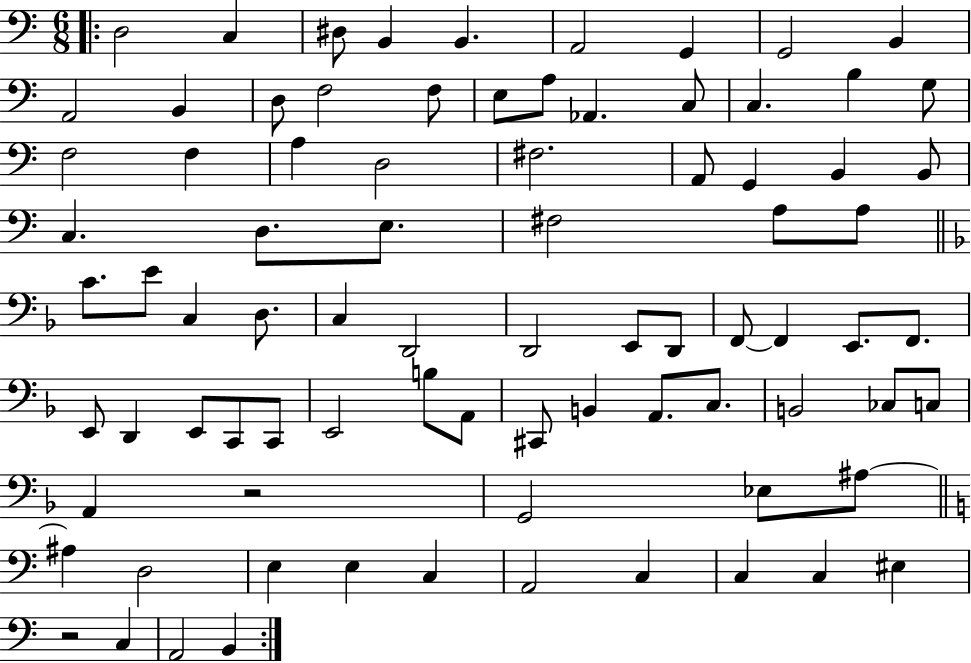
{
  \clef bass
  \numericTimeSignature
  \time 6/8
  \key c \major
  \repeat volta 2 { \bar ".|:" d2 c4 | dis8 b,4 b,4. | a,2 g,4 | g,2 b,4 | \break a,2 b,4 | d8 f2 f8 | e8 a8 aes,4. c8 | c4. b4 g8 | \break f2 f4 | a4 d2 | fis2. | a,8 g,4 b,4 b,8 | \break c4. d8. e8. | fis2 a8 a8 | \bar "||" \break \key f \major c'8. e'8 c4 d8. | c4 d,2 | d,2 e,8 d,8 | f,8~ f,4 e,8. f,8. | \break e,8 d,4 e,8 c,8 c,8 | e,2 b8 a,8 | cis,8 b,4 a,8. c8. | b,2 ces8 c8 | \break a,4 r2 | g,2 ees8 ais8~ | \bar "||" \break \key c \major ais4 d2 | e4 e4 c4 | a,2 c4 | c4 c4 eis4 | \break r2 c4 | a,2 b,4 | }
}